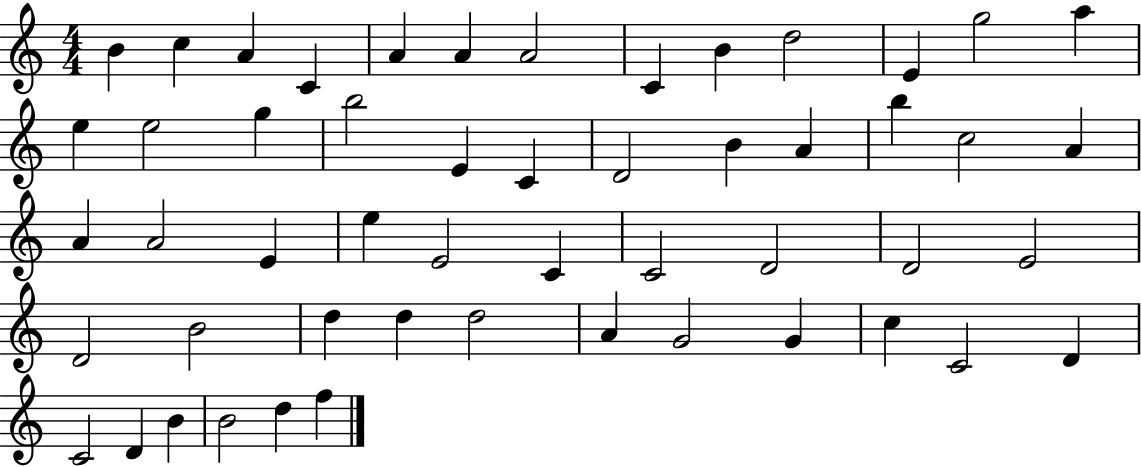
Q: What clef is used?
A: treble